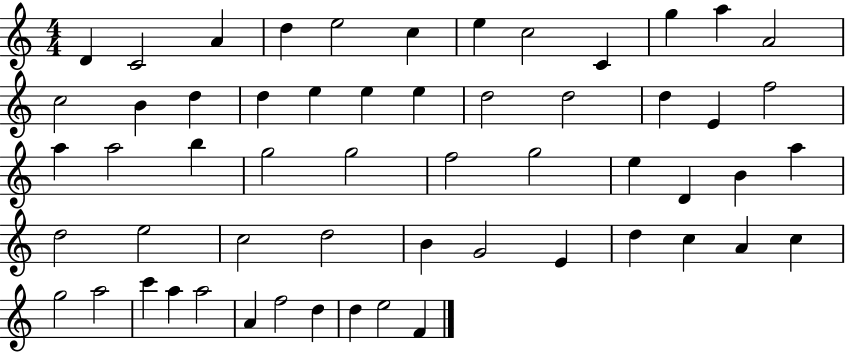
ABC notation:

X:1
T:
M:4/4
L:1/8
K:C
D2 C4 A2 | d2 e4 c2 | e2 c4 C2 | g2 a2 A4 |
c4 B2 d2 | d2 e2 e2 e2 | d4 d4 | d2 E2 f4 |
a2 a4 b2 | g4 g4 | f4 g4 | e2 D2 B2 a2 |
d4 e4 | c4 d4 | B2 G4 E2 | d2 c2 A2 c2 |
g4 a4 | c'2 a2 a4 | A2 f4 d2 | d2 e4 F2 |]